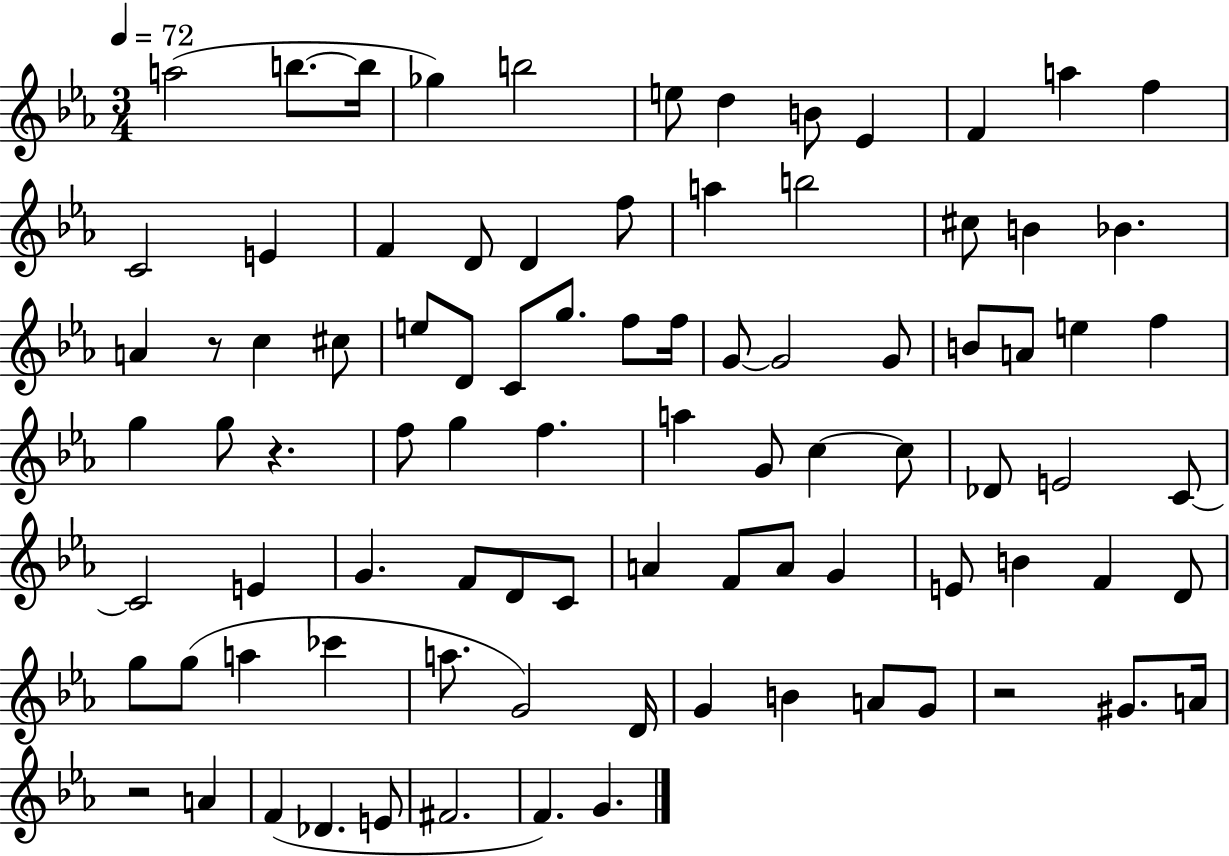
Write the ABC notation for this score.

X:1
T:
M:3/4
L:1/8
Q:1/4=72
K:Eb
(=a4 =b3/2- =b/2 | _g2) =b4 | =e d2 =B _E2 | F2 =a2 f2 |
C4 =E2 | F2 D D2 f | =a2 =b4 | ^c =B2 _B3 |
=A2 z c2 ^c | =e D C g3/2 f f/2 | G- G4 G | =B =A =e2 f2 |
g2 g z3 | f g2 f3 | =a2 G c2- c | _D =E4 C- |
C4 =E2 | G3 F D C | =A2 F =A G2 | =E =B2 F2 D |
g (g =a2 _c'2 | =a3/2 G4) D/2 | G2 =B2 =A G | z4 ^G3/2 =A/2 |
z4 =A2 | (F2 _D3 =E | ^F6 | F3) G3 |]